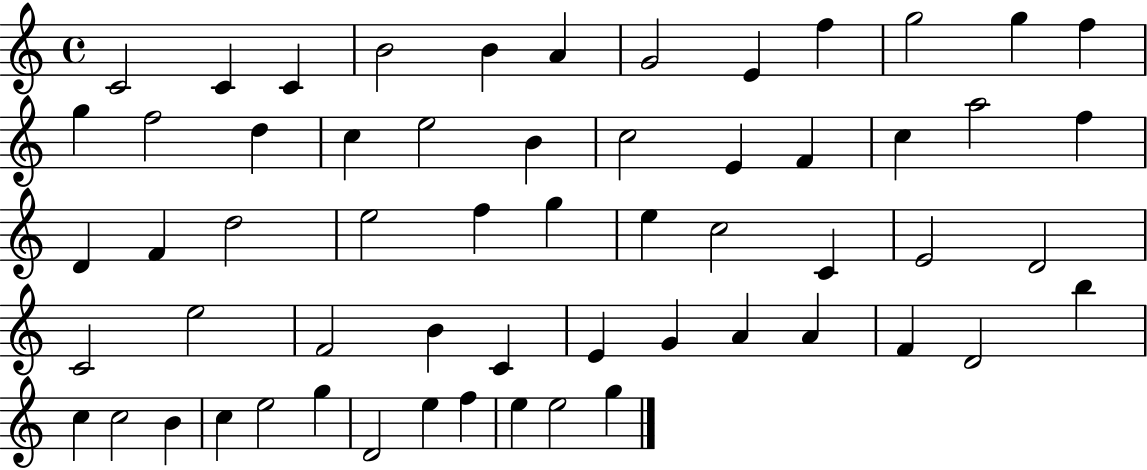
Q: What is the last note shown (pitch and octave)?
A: G5